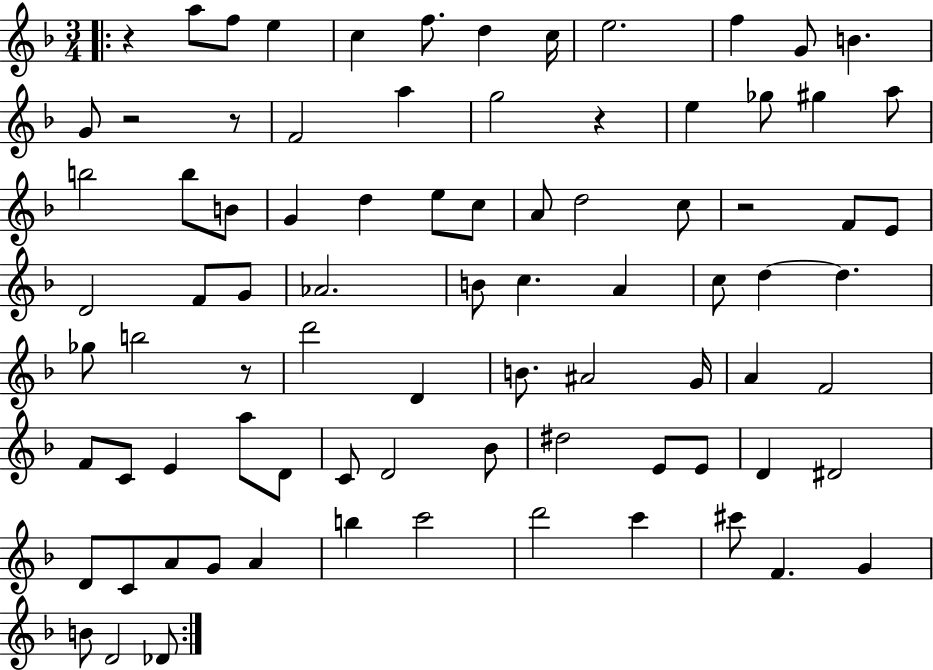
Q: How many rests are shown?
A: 6